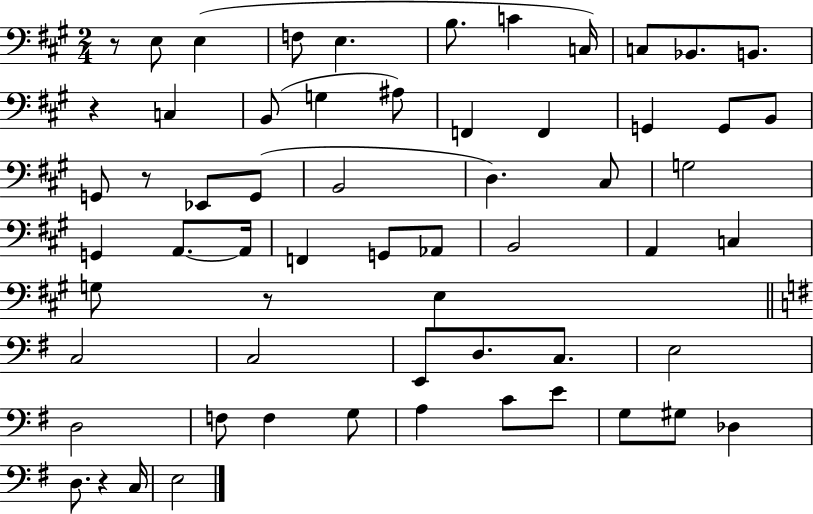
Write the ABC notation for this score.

X:1
T:
M:2/4
L:1/8
K:A clef=bass
z E, (E,2 | =F, E,3 | B,3/2 =C2 =C,/2) | =C, _B,,3/2 =B,,3/2 |
z2 =C,2 | (B,, =G,2 ^A,) | =F,,2 =F,,2 | =G,,2 =G,, B,, |
=G,, z _E,, (=G,, | B,,4 | D,3) C, | =G,4 |
=G,,2 A,,3/2- A,,/2 | =F,,2 =G,, _A,, | B,,4 | A,,2 =C,2 |
=G, z E,2 ||
K:G clef=bass
C,4 | C,4 | E,, D,3/2 C,3/2 | E,4 |
D,4 | =F, =F,2 G, | A,2 C E | G, ^G, _D,2 |
D,3/2 z2 C,/2 | E,4 |]